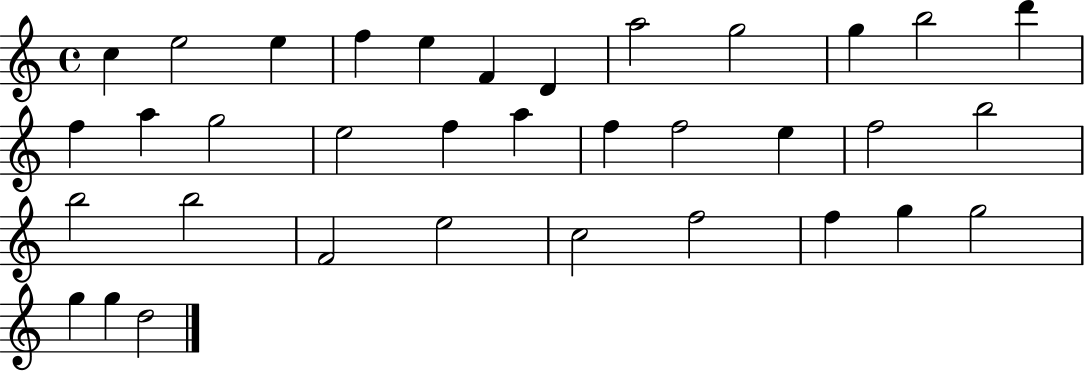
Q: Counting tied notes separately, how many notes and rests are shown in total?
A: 35